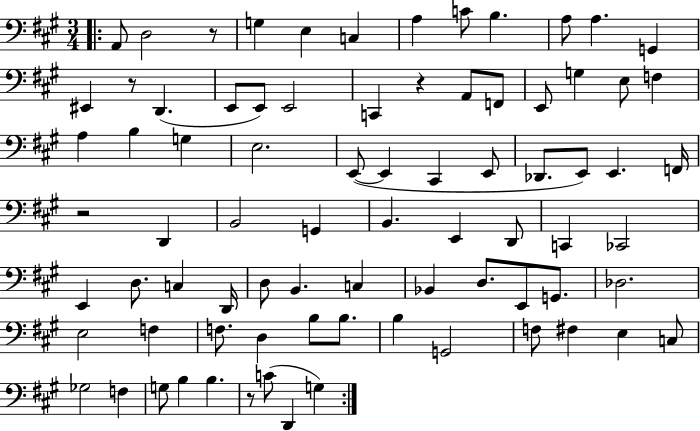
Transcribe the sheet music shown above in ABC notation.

X:1
T:
M:3/4
L:1/8
K:A clef=bass
|: A,, D,4 z | =G,2 E,2 =C,2 | A,2 =C B,3 | A, A,3 =G,,2 |
^E,,2 z (D,,3 | E,, E,,) E,,4 | =C,,2 z2 A,, =F,, | E,, =G,2 E, =F,2 |
A,2 B,2 =G,2 | E,6 | (E,,- E,,2 C,,2 E,, | _D,,3/2 E,,) E,,3 =F,,/2 |
z4 D,,2 | B,,4 =G,,2 | B,,3 E,,2 D,, | =C,,2 _C,,4 |
E,,2 D,3/2 =C,2 D,,/2 | D, B,,3 =C,2 | _B,,2 D,3/2 E,, =G,,3/2 | _D,6 |
E,4 =F,2 | =F,3/2 D,2 B, B,3/2 | B,2 =G,,4 | =F, ^F,2 E,2 =C, |
_G,4 =F,2 | =G, B,2 B,3 | z (=C D,,2 =G,2) :|